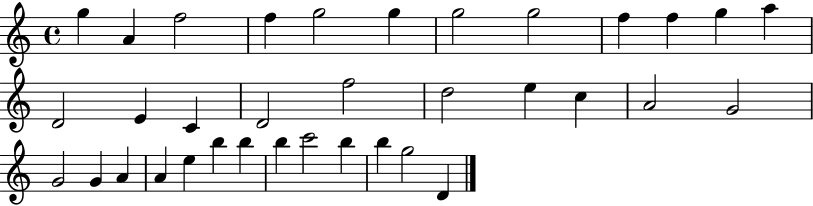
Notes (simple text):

G5/q A4/q F5/h F5/q G5/h G5/q G5/h G5/h F5/q F5/q G5/q A5/q D4/h E4/q C4/q D4/h F5/h D5/h E5/q C5/q A4/h G4/h G4/h G4/q A4/q A4/q E5/q B5/q B5/q B5/q C6/h B5/q B5/q G5/h D4/q